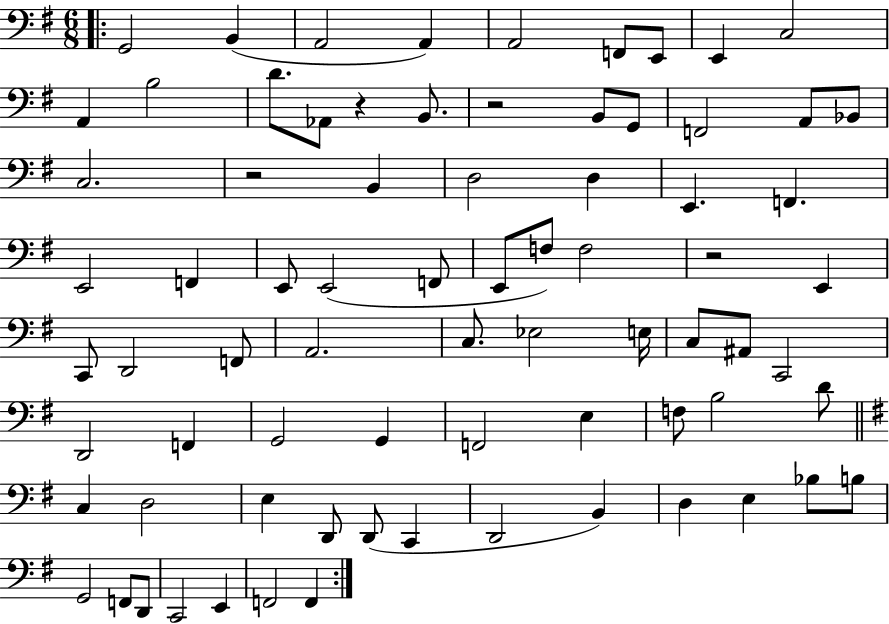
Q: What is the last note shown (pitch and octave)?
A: F2